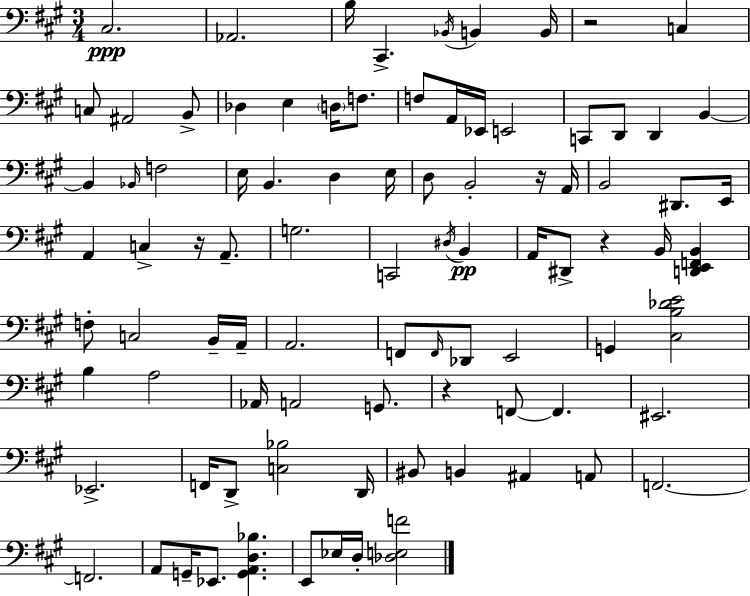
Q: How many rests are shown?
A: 5